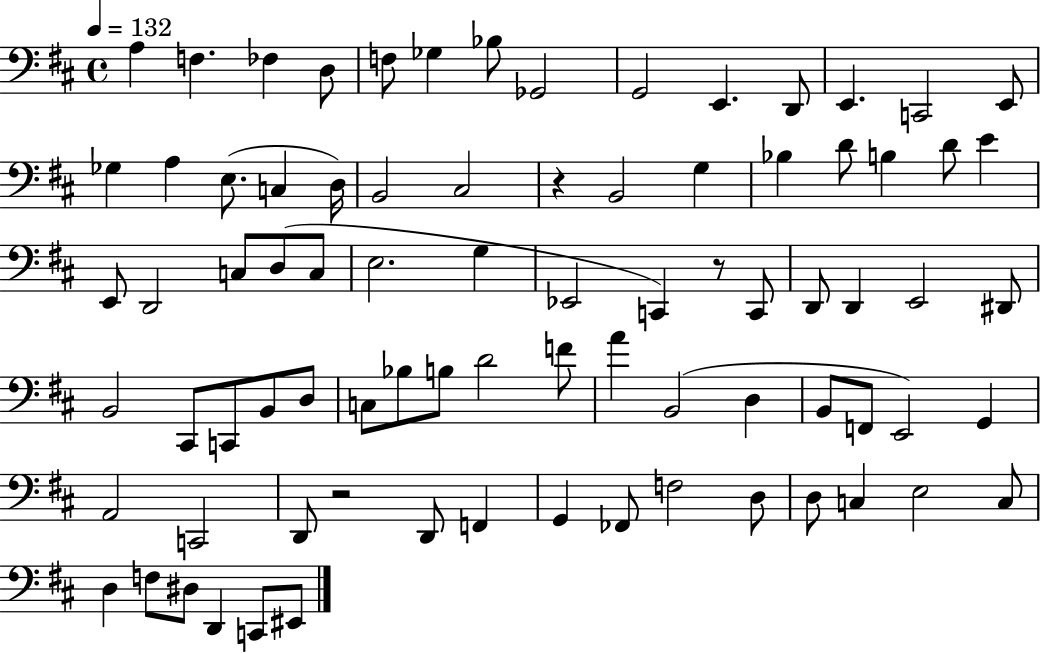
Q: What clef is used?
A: bass